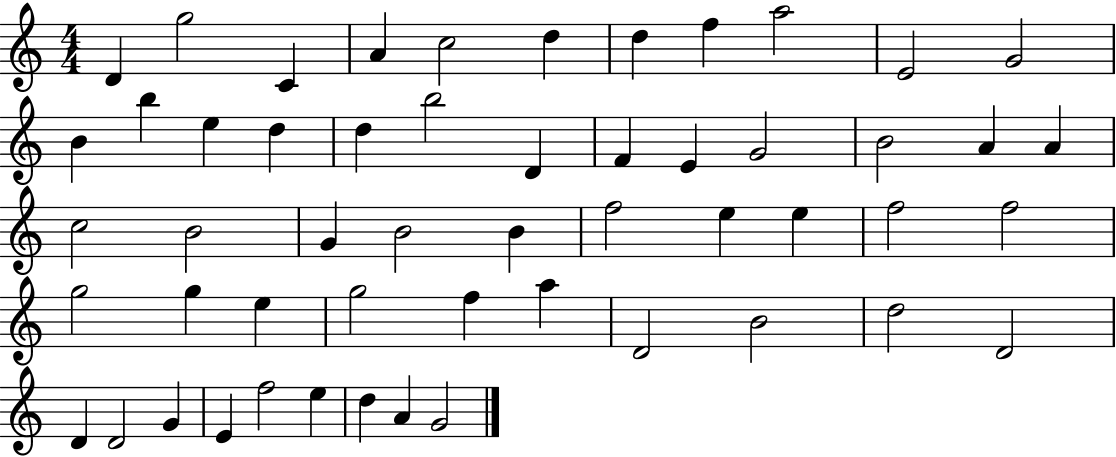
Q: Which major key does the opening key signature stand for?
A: C major